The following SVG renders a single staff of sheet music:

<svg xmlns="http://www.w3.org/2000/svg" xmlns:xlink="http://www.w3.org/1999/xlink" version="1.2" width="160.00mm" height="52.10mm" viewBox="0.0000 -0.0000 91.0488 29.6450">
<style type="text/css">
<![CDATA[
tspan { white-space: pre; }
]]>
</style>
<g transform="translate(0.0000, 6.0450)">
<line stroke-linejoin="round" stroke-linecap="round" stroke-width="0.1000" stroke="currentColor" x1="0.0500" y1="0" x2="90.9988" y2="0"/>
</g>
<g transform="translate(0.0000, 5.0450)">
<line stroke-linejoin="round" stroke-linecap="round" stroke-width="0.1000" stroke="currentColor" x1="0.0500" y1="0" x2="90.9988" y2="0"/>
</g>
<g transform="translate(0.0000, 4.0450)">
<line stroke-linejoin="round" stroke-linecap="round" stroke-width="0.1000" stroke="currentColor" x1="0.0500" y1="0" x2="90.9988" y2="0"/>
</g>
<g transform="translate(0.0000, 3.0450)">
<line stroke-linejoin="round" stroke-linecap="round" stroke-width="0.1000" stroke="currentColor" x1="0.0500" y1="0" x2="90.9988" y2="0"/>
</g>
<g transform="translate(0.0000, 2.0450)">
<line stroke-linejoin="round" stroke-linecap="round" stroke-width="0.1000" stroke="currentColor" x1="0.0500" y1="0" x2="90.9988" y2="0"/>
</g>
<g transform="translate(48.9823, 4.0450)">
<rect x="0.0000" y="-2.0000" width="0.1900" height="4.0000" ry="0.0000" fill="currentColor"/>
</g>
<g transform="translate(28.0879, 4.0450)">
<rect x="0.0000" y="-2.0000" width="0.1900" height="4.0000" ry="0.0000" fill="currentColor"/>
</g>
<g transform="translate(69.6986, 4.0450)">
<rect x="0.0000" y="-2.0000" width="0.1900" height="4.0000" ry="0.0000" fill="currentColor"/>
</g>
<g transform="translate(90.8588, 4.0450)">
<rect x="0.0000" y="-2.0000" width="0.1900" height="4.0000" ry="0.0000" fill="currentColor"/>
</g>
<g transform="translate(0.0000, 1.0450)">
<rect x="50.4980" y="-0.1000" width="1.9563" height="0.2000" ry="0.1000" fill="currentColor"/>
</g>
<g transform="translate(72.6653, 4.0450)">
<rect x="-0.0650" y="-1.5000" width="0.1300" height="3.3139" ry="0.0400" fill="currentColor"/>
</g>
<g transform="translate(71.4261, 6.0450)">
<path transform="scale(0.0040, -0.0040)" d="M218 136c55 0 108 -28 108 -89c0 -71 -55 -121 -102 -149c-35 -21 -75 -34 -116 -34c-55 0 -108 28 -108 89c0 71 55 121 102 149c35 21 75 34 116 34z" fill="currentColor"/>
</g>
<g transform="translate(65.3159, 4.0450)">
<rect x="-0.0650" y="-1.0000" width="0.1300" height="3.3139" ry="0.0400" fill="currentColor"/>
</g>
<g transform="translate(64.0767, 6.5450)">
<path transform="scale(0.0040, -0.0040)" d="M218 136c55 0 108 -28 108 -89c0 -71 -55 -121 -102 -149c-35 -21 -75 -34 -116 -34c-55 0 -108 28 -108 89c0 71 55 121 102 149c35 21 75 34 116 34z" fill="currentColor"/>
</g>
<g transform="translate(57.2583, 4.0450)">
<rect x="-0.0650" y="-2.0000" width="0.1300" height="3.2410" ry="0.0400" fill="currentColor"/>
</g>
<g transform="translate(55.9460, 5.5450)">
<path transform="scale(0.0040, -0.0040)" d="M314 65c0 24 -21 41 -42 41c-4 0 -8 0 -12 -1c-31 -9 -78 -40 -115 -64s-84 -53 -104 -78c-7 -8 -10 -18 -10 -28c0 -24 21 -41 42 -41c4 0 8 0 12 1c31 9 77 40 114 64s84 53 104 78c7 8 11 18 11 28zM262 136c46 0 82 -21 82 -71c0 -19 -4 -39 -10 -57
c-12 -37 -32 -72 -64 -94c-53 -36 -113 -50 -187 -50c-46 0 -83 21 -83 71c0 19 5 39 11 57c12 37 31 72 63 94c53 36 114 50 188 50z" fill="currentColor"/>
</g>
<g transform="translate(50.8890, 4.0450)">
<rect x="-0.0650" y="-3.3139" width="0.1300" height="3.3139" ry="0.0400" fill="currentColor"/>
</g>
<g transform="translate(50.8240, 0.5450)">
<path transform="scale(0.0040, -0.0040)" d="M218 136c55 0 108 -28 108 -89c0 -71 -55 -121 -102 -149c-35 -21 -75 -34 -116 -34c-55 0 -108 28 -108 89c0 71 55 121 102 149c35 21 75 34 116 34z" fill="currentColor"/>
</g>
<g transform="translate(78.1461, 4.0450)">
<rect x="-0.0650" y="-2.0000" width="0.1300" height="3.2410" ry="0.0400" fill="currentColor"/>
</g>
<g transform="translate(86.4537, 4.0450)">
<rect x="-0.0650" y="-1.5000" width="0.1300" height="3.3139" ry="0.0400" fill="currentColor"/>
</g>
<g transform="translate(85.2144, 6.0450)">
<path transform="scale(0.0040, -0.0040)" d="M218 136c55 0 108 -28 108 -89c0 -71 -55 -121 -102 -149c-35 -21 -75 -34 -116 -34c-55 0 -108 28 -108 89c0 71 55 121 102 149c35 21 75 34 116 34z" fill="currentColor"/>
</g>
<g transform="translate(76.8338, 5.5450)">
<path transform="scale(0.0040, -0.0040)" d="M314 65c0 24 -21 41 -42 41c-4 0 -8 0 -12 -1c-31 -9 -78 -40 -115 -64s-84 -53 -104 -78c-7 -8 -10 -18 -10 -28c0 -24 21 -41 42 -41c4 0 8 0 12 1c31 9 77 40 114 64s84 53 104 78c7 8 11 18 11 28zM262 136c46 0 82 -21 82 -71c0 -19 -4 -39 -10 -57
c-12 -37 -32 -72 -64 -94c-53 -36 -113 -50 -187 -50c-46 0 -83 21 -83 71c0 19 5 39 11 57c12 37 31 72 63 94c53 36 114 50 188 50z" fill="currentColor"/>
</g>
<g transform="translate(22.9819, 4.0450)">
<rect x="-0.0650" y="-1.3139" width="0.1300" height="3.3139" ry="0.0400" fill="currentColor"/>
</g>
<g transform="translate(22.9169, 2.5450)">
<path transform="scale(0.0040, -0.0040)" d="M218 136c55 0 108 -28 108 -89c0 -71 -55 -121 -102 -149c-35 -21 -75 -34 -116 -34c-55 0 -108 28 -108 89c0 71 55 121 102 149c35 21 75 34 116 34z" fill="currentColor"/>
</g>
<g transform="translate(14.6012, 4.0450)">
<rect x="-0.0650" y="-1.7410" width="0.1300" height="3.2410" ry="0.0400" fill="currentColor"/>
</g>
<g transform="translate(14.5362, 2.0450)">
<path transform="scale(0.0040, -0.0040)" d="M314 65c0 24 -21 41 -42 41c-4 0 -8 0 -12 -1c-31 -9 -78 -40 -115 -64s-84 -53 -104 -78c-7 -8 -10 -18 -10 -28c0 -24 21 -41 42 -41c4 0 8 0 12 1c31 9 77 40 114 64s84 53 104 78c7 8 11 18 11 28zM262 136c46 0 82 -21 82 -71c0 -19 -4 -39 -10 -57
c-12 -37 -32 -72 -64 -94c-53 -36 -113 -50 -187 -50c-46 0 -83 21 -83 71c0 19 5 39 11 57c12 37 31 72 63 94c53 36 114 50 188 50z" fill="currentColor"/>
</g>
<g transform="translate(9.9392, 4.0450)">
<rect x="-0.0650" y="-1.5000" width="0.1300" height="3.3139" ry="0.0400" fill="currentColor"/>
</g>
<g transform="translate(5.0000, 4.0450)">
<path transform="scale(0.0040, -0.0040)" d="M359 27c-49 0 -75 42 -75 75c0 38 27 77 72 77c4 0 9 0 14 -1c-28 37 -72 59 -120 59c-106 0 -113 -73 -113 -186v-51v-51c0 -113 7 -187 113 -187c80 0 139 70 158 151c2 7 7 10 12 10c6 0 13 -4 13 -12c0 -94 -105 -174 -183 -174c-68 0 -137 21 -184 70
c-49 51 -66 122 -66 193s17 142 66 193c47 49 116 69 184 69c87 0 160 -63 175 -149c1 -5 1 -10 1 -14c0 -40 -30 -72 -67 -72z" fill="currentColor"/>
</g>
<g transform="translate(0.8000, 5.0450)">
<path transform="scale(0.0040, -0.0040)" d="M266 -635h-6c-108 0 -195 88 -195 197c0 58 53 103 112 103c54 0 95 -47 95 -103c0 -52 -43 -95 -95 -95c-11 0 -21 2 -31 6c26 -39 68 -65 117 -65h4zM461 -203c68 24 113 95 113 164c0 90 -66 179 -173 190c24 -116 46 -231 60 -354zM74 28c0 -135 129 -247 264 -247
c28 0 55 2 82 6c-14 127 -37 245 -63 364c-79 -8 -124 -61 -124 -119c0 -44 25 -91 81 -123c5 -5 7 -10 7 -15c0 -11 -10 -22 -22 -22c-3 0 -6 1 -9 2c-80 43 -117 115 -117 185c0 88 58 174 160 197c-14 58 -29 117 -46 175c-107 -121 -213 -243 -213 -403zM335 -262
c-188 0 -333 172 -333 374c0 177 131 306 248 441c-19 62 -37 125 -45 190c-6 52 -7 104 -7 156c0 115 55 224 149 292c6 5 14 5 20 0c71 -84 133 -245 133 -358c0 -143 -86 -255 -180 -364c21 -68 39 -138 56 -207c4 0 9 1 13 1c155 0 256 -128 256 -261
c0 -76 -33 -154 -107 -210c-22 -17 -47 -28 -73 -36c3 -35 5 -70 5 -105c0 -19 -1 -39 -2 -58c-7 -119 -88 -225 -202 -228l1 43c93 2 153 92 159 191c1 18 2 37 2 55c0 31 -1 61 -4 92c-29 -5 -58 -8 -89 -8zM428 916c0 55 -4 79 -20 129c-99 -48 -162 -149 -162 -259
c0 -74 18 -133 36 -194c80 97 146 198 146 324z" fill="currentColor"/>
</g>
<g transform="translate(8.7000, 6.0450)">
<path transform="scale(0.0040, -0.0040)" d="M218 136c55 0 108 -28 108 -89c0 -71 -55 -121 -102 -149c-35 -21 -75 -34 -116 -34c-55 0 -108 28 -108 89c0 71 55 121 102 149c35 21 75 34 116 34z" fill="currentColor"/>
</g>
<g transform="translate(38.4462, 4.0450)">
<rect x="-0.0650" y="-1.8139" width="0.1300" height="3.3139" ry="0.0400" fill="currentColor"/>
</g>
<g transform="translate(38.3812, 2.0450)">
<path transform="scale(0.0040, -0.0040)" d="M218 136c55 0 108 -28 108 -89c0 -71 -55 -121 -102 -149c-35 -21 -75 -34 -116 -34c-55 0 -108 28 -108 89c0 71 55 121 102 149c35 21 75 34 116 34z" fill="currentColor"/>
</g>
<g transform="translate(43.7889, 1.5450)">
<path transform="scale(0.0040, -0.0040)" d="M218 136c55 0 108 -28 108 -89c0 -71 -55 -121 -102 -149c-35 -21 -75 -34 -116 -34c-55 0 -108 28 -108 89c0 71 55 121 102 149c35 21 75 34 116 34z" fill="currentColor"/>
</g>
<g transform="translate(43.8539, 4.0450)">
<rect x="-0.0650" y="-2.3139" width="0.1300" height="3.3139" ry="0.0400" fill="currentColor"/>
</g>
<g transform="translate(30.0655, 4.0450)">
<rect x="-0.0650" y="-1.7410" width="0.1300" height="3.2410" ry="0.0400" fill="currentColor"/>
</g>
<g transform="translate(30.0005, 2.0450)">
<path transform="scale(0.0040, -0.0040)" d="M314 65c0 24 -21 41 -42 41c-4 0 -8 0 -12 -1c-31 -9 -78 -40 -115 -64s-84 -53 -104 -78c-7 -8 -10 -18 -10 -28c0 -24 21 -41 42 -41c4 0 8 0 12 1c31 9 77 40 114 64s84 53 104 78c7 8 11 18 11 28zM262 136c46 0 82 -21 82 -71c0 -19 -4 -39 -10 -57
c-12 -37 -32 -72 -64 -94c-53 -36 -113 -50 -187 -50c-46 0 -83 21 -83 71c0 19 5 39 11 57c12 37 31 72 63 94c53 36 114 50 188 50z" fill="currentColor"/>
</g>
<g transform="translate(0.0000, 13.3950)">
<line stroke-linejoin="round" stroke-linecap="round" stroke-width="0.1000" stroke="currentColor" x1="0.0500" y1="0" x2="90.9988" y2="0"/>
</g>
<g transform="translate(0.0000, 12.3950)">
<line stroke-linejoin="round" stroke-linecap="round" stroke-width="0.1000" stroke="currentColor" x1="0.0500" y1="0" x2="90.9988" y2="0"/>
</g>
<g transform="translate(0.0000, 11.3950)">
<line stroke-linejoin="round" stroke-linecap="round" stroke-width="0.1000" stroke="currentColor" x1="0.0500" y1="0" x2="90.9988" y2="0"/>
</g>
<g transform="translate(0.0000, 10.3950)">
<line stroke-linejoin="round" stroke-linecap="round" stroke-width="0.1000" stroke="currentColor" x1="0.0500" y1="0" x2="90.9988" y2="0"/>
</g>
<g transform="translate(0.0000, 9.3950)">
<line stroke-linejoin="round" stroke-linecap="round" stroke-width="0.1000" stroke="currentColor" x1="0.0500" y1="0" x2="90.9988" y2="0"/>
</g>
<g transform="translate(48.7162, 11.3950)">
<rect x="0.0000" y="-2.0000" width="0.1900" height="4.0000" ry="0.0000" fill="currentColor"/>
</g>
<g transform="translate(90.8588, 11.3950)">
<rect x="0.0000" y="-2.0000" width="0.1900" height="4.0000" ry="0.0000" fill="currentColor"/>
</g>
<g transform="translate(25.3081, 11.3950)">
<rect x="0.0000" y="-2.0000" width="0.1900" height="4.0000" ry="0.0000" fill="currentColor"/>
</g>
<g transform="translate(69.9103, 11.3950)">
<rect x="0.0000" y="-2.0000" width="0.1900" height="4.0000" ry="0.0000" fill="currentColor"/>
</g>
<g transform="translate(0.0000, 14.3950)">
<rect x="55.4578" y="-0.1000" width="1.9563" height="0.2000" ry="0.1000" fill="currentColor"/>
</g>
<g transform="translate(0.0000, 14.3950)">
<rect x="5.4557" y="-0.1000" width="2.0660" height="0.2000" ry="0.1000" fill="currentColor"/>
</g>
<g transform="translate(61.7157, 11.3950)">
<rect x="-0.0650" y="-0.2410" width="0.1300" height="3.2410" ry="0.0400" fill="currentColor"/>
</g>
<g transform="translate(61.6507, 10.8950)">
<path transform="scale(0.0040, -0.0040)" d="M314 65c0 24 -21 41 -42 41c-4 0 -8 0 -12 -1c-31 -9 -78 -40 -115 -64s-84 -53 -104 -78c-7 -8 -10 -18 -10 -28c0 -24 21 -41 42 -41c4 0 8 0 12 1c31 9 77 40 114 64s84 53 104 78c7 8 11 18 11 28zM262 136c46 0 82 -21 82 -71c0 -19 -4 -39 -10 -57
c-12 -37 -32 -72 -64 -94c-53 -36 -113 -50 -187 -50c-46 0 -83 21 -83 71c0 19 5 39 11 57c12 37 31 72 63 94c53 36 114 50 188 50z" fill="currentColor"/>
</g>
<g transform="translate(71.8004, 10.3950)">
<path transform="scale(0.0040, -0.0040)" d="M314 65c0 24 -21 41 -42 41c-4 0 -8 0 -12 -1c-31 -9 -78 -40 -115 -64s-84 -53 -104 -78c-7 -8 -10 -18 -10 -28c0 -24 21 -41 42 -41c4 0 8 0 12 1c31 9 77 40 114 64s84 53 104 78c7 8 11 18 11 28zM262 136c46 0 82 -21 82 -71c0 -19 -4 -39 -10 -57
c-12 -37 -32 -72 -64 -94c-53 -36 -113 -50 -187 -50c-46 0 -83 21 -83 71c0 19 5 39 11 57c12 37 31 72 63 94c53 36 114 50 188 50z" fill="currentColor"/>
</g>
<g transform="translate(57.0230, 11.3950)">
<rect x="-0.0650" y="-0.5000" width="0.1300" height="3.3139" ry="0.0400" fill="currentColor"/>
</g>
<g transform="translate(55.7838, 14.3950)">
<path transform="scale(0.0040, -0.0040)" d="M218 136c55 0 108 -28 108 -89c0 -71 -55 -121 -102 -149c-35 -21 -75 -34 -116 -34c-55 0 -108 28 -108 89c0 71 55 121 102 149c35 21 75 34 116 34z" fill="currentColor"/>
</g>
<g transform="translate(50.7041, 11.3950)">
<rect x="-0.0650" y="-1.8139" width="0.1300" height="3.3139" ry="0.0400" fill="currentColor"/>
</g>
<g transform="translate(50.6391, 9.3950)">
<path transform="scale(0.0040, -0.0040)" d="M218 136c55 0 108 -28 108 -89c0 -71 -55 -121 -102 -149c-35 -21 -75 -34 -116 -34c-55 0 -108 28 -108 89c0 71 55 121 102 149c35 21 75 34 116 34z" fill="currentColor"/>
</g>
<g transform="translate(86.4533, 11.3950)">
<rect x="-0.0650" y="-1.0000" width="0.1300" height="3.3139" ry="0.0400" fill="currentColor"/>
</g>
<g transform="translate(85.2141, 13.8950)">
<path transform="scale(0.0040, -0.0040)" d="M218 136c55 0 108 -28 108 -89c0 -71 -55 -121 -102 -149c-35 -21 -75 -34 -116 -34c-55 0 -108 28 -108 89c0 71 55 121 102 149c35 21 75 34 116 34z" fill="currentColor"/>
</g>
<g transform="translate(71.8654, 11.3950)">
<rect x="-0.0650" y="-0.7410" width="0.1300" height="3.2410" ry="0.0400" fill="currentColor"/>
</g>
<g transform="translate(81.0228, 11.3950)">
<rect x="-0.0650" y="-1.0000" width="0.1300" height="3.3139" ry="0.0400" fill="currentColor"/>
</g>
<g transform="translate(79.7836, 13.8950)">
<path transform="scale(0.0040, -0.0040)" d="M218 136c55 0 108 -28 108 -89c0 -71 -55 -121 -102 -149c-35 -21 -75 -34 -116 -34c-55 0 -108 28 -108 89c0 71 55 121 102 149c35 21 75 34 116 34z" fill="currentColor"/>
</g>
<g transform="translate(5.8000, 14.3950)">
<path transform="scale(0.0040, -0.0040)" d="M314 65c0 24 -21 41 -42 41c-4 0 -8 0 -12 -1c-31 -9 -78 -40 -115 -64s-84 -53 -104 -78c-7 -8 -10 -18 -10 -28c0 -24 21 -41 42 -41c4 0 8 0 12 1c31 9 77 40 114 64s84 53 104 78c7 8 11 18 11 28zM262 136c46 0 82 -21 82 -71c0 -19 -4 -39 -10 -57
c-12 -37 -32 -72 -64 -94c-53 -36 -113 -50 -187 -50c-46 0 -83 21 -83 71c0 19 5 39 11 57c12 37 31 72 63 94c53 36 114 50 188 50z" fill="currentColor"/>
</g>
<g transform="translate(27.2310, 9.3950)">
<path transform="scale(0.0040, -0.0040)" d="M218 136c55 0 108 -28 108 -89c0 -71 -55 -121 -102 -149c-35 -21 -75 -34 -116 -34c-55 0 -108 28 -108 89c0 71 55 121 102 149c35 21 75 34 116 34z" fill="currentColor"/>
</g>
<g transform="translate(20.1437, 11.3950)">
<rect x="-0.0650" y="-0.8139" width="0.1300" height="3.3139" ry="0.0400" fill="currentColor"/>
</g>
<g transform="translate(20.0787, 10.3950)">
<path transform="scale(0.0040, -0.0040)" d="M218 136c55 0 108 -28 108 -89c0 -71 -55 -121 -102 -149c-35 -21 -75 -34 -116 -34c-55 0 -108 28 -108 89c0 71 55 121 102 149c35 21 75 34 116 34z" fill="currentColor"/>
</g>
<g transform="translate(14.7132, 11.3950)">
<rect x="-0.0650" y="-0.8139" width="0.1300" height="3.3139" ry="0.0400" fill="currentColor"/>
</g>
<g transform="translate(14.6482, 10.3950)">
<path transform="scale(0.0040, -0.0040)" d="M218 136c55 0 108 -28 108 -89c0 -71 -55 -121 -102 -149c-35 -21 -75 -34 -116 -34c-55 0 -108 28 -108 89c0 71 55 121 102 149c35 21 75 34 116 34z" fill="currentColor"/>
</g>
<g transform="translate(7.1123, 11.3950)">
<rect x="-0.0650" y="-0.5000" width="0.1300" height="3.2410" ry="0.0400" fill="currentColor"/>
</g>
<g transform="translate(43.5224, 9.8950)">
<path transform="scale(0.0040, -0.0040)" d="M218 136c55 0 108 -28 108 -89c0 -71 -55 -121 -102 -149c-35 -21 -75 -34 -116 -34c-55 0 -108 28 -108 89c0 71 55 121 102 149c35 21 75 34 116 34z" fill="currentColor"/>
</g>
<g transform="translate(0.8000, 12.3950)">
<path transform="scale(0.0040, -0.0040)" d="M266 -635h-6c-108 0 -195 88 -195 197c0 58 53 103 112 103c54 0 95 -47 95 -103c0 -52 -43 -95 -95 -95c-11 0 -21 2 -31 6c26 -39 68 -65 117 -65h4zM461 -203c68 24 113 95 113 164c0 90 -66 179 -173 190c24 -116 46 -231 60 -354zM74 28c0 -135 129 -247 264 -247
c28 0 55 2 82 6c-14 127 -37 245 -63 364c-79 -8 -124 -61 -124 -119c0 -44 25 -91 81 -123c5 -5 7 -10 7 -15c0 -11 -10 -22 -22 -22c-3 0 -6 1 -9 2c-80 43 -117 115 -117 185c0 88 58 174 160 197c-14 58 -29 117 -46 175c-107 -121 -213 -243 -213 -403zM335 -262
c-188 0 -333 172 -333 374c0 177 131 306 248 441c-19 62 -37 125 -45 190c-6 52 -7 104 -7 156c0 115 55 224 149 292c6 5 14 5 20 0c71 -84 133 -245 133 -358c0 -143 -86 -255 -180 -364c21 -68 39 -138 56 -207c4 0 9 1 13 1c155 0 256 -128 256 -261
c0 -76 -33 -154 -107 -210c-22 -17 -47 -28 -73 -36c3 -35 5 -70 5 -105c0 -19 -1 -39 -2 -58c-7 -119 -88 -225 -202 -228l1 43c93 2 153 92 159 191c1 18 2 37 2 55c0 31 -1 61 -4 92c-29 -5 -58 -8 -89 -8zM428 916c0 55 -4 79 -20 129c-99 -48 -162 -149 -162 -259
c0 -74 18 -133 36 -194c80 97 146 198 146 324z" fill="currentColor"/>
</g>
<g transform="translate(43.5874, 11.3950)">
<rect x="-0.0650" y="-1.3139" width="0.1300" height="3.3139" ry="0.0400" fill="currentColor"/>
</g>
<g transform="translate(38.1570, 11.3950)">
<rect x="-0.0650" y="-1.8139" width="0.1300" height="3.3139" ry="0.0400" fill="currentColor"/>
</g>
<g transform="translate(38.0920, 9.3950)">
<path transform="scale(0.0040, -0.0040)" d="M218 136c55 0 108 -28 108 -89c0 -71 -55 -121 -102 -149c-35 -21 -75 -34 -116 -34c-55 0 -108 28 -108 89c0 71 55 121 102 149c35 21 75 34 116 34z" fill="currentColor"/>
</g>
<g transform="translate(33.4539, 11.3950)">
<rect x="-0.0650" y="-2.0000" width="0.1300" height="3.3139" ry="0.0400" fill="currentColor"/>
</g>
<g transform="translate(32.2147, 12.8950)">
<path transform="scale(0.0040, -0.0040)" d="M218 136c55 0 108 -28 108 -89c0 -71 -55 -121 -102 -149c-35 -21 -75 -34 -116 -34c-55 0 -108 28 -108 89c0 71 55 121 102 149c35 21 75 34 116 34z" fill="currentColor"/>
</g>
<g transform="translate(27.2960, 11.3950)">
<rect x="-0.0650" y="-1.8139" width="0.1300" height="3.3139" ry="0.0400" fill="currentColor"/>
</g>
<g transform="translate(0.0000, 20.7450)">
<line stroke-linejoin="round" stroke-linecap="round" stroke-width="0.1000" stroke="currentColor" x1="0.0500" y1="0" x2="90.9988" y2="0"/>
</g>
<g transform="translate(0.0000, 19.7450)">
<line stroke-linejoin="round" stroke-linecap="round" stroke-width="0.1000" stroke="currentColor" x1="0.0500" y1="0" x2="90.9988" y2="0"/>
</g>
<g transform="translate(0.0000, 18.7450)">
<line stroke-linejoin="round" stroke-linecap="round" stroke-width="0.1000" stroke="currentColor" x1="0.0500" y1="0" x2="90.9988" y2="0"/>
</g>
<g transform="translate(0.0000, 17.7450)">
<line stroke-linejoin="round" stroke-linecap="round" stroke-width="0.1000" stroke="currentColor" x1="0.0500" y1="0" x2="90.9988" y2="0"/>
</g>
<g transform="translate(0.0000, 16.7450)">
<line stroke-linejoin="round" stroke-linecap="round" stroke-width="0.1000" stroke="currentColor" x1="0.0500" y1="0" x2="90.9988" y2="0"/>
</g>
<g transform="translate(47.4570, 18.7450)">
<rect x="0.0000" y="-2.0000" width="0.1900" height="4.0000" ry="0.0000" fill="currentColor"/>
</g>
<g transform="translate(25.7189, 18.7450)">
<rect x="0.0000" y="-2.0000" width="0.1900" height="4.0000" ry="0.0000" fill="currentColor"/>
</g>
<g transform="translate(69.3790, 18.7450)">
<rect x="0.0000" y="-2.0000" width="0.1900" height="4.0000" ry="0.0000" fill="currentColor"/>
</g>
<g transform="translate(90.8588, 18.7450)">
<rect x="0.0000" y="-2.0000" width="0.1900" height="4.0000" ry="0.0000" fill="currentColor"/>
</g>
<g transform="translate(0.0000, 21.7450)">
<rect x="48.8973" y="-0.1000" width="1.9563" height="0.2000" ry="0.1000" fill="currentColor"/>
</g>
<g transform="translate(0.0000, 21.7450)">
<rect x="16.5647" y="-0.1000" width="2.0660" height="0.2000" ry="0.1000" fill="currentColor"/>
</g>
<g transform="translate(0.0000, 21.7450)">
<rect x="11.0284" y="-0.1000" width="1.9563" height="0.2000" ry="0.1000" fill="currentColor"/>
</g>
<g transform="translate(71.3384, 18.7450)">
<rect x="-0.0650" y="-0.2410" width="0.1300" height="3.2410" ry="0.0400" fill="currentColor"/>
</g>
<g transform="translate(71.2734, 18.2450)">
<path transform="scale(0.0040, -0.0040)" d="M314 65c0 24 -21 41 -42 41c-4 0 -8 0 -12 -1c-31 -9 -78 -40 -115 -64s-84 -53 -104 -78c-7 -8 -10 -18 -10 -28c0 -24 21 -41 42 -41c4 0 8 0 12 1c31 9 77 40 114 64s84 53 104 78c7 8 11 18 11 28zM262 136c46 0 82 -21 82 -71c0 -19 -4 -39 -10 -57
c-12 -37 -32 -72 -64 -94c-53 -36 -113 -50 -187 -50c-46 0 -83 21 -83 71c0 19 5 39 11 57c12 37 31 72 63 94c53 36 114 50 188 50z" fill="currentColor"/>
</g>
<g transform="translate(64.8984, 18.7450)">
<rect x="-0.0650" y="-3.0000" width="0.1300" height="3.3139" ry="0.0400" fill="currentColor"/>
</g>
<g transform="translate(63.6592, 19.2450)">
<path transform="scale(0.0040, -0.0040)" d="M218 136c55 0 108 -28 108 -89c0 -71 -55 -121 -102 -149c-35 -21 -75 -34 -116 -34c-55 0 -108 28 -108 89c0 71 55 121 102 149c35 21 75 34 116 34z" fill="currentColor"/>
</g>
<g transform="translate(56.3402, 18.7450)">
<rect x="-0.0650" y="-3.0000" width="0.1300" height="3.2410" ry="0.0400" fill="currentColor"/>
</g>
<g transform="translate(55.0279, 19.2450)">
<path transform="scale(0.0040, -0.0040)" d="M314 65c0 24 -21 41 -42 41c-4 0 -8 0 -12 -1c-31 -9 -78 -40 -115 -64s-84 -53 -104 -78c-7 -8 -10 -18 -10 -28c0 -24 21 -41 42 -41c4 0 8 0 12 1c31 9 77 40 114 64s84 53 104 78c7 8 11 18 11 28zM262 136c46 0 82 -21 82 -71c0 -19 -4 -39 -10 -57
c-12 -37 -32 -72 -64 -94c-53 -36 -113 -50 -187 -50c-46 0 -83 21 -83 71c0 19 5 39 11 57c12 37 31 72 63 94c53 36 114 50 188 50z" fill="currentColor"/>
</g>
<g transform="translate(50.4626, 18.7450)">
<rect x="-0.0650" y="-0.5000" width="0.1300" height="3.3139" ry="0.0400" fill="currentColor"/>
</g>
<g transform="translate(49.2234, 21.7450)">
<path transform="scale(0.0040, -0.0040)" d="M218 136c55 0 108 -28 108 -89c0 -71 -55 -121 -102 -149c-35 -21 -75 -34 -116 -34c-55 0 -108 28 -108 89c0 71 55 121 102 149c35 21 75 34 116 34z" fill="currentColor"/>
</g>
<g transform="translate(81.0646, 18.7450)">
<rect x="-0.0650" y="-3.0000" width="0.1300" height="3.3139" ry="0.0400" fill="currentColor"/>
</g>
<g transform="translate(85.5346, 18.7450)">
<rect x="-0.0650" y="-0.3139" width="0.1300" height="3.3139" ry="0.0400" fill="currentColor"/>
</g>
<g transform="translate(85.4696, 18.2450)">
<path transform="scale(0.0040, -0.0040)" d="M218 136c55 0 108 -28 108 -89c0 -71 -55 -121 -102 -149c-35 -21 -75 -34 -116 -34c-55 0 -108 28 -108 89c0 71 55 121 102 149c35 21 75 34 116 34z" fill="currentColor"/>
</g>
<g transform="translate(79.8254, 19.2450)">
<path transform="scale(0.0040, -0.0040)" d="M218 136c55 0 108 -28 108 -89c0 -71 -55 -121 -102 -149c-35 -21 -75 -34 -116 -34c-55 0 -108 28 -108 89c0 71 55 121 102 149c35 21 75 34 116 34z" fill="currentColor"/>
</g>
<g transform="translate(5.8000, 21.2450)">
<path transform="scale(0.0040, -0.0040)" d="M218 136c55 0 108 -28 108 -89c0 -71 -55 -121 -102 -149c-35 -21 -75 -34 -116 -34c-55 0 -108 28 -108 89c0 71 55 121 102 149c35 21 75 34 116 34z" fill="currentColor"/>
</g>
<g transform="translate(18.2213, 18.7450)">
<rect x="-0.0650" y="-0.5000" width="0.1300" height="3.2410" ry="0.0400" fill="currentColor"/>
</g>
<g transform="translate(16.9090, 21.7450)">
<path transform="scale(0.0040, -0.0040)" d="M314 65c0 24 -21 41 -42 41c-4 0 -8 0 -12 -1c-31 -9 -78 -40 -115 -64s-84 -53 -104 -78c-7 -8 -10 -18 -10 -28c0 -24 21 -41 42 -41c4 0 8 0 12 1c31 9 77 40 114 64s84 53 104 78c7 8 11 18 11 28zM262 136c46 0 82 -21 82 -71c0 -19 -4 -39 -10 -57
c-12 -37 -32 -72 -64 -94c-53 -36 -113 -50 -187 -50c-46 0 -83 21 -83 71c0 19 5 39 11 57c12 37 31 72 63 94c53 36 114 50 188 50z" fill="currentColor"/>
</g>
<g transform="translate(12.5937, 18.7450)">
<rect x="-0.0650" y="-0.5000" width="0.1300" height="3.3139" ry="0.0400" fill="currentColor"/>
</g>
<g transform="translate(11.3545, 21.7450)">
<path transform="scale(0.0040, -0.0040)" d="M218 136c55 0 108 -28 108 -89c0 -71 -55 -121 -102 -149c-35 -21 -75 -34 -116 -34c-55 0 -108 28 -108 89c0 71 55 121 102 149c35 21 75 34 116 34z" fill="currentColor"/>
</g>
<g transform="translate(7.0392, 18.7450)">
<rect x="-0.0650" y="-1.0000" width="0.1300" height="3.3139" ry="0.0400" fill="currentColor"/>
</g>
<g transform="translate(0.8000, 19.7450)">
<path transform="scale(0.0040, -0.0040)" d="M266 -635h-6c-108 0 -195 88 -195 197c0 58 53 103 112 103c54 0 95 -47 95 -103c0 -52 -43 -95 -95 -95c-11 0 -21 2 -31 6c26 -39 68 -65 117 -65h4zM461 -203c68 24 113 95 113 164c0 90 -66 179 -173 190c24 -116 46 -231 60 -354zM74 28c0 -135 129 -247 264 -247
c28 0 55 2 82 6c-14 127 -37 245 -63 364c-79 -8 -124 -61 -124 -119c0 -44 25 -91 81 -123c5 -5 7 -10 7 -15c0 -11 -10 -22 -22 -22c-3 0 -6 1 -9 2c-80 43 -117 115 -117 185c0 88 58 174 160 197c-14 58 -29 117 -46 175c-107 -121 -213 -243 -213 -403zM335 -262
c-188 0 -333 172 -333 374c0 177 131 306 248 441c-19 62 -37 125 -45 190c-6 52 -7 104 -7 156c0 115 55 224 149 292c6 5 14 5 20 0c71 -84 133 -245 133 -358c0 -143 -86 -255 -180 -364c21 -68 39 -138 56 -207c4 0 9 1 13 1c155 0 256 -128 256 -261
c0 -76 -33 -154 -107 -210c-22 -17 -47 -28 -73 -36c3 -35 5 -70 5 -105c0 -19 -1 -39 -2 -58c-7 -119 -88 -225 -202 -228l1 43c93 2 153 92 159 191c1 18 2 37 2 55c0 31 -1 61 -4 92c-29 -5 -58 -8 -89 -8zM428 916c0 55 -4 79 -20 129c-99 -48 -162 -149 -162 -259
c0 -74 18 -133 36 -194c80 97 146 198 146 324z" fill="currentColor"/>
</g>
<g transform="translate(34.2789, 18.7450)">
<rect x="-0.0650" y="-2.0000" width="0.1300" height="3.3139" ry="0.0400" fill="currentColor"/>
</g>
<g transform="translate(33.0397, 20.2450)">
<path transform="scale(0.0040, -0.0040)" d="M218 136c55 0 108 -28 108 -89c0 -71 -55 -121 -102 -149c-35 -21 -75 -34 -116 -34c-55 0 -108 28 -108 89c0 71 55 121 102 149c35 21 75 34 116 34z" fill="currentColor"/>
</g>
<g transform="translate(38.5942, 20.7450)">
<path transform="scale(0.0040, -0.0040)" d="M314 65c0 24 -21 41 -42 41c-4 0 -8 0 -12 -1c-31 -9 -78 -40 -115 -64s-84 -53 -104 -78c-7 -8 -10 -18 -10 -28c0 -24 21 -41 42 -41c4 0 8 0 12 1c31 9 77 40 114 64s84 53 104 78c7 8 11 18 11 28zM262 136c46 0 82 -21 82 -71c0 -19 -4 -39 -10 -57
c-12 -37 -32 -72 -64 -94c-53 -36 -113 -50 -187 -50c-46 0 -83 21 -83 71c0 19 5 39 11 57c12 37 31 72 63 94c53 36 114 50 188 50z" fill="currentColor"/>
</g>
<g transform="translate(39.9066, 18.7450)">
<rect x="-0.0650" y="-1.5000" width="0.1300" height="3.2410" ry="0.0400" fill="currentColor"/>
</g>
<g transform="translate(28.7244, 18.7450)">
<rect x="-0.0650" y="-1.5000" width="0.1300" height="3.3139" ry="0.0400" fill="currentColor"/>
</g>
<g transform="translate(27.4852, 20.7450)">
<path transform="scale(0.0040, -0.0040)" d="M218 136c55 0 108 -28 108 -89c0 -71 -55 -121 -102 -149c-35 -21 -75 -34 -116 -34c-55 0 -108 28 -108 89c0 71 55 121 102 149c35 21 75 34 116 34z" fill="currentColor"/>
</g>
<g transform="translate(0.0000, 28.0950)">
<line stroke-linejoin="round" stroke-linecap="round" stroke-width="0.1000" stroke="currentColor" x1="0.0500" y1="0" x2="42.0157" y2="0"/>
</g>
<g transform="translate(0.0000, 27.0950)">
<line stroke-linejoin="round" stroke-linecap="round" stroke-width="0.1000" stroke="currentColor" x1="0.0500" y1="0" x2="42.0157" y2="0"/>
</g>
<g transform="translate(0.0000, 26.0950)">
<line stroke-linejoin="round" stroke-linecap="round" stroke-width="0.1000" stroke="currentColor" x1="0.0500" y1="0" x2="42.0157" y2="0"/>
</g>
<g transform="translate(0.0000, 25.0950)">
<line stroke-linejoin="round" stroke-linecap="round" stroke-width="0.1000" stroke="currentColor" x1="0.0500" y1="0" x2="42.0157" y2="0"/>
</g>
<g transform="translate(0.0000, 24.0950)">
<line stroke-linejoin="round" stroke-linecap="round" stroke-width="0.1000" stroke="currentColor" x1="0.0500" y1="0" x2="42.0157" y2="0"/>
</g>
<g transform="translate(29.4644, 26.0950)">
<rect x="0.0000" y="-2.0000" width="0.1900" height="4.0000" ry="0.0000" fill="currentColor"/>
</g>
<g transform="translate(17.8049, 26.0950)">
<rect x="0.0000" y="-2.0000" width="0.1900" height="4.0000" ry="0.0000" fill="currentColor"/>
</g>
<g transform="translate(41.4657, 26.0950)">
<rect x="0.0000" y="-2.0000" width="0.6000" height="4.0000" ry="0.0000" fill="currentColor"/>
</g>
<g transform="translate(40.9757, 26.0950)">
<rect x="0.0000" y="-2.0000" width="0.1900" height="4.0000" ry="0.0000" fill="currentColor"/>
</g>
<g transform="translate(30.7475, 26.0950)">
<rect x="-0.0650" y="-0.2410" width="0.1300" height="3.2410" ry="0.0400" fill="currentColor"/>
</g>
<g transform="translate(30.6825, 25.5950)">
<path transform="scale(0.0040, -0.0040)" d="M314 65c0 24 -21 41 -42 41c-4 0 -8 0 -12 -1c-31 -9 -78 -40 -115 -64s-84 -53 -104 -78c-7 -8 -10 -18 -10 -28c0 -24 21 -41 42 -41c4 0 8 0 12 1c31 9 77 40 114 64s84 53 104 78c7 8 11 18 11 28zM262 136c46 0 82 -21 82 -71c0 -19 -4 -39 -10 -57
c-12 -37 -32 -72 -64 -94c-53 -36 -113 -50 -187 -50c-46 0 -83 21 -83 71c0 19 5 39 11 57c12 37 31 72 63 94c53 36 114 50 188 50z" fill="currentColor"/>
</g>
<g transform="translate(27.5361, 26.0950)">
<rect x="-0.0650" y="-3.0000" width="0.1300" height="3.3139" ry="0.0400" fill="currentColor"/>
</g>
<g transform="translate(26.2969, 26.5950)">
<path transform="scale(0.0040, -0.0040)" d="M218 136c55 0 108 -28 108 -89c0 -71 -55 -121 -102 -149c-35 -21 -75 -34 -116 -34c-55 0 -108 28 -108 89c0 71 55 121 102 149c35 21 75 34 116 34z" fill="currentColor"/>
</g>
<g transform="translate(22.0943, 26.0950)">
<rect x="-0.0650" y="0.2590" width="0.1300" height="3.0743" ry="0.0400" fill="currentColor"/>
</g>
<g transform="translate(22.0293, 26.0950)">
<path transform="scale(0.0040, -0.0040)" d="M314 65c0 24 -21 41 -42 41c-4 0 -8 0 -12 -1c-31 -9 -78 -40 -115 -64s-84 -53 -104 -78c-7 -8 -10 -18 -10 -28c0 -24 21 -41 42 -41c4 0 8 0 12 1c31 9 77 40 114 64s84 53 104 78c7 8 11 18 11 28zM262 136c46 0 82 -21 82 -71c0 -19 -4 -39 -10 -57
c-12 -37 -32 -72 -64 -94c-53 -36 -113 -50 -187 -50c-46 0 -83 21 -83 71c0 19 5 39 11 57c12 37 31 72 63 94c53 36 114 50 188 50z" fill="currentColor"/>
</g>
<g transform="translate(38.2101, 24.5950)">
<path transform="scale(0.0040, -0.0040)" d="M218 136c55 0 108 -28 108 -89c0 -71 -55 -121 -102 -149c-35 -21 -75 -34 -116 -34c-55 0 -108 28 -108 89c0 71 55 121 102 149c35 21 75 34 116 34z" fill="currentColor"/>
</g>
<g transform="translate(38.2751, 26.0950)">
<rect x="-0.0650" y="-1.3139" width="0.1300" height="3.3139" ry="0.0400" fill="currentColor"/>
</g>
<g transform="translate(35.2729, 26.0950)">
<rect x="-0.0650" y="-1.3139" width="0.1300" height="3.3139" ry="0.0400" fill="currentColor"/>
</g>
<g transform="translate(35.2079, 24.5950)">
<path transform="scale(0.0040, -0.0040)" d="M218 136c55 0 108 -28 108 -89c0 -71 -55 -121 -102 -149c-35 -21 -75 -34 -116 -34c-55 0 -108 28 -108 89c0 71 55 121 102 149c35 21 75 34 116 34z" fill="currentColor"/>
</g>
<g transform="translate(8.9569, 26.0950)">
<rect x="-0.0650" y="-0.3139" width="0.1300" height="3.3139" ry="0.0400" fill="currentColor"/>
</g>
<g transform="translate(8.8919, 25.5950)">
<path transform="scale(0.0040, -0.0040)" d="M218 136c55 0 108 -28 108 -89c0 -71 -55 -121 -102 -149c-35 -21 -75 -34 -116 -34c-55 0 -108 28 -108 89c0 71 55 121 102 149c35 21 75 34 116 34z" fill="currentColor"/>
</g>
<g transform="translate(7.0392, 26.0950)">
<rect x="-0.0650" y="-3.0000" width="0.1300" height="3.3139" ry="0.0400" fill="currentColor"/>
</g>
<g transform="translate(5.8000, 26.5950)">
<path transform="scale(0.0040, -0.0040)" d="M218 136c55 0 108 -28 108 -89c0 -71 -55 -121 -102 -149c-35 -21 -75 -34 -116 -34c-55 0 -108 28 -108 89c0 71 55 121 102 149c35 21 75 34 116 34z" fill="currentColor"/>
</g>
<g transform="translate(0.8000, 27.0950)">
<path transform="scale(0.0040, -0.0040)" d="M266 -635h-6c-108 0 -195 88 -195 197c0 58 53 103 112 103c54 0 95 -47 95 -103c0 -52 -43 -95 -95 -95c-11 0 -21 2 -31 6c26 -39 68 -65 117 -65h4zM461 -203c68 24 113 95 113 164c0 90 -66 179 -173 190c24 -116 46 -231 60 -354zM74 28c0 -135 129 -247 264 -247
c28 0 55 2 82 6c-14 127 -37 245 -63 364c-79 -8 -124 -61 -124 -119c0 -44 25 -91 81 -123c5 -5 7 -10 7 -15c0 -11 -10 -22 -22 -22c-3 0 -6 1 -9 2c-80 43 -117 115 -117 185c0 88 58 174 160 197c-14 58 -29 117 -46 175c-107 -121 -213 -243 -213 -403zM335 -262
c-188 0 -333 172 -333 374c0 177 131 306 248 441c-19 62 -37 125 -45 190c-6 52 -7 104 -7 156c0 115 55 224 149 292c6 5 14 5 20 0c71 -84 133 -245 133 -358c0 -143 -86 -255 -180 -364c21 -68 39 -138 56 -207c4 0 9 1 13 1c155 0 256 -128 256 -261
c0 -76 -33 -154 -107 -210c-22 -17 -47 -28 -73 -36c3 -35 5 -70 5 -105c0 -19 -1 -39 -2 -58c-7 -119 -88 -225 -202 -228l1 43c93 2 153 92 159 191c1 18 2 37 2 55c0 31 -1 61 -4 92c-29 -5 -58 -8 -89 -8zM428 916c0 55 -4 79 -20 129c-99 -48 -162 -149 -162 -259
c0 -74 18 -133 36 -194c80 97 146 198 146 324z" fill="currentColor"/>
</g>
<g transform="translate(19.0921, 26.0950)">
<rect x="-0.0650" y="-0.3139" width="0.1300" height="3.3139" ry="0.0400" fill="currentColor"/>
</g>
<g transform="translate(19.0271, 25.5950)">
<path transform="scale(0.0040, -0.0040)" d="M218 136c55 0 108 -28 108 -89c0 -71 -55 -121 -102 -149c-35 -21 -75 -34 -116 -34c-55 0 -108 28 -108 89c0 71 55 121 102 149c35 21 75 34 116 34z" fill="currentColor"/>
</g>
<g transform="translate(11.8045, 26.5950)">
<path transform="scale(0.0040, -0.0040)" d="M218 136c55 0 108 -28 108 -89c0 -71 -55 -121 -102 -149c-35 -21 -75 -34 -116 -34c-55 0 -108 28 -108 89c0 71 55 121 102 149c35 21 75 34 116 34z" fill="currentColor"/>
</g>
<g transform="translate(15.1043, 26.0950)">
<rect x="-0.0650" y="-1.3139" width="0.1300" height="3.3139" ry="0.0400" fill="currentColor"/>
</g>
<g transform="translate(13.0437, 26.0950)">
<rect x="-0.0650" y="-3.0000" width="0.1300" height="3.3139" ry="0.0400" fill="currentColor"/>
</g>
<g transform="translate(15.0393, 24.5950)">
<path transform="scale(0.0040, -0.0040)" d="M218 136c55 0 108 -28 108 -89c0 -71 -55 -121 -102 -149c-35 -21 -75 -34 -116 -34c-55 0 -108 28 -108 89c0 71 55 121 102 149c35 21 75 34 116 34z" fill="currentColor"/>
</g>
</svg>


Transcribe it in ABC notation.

X:1
T:
M:C
L:1/8
K:C
E2 f4 e2 | f4 f2 g2 | b2 F4 D2 | E2 F4 E2 |
C4 d2 d2 | f2 F2 f2 e2 | f2 C2 c4 | d4 D2 D2 |
D2 C2 C4 | E2 F2 E4 | C2 A4 A2 | c4 A2 c2 |
A2 c2 A2 e2 | c2 B4 A2 | c4 e2 e2 |]